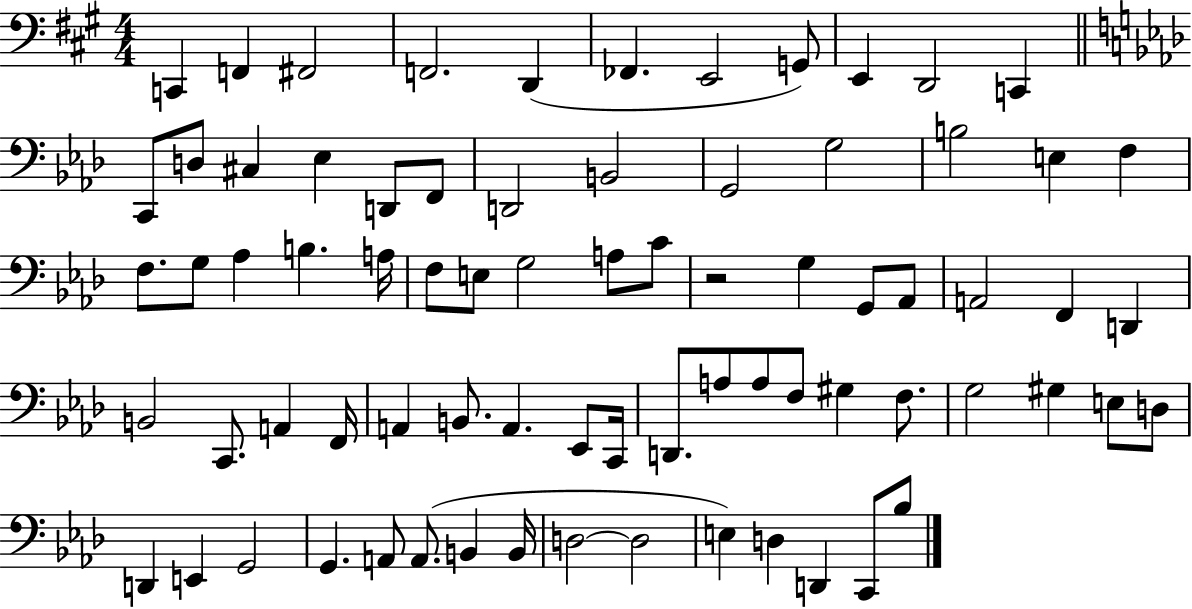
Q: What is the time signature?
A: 4/4